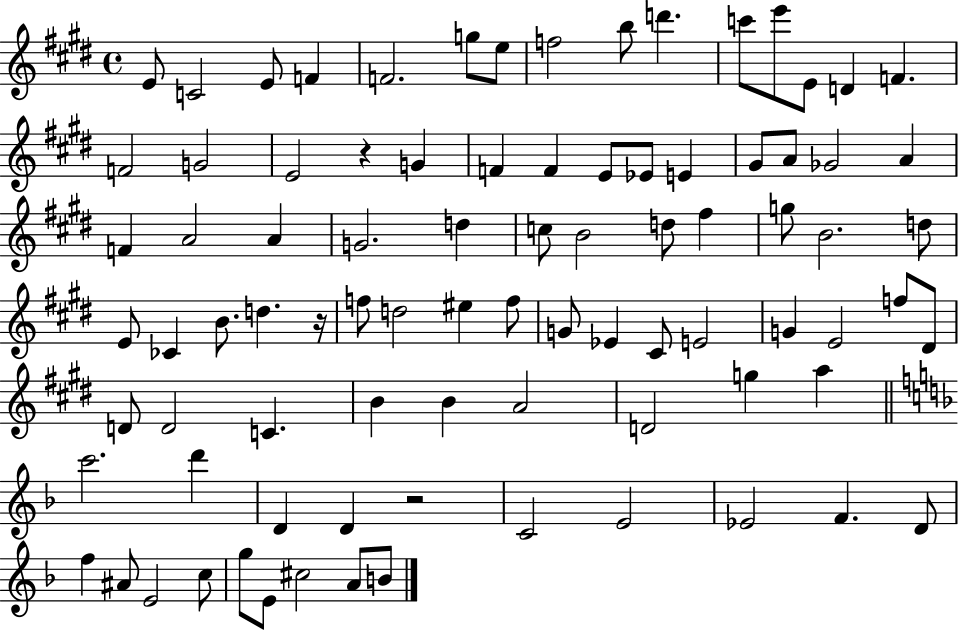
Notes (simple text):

E4/e C4/h E4/e F4/q F4/h. G5/e E5/e F5/h B5/e D6/q. C6/e E6/e E4/e D4/q F4/q. F4/h G4/h E4/h R/q G4/q F4/q F4/q E4/e Eb4/e E4/q G#4/e A4/e Gb4/h A4/q F4/q A4/h A4/q G4/h. D5/q C5/e B4/h D5/e F#5/q G5/e B4/h. D5/e E4/e Cb4/q B4/e. D5/q. R/s F5/e D5/h E#5/q F5/e G4/e Eb4/q C#4/e E4/h G4/q E4/h F5/e D#4/e D4/e D4/h C4/q. B4/q B4/q A4/h D4/h G5/q A5/q C6/h. D6/q D4/q D4/q R/h C4/h E4/h Eb4/h F4/q. D4/e F5/q A#4/e E4/h C5/e G5/e E4/e C#5/h A4/e B4/e